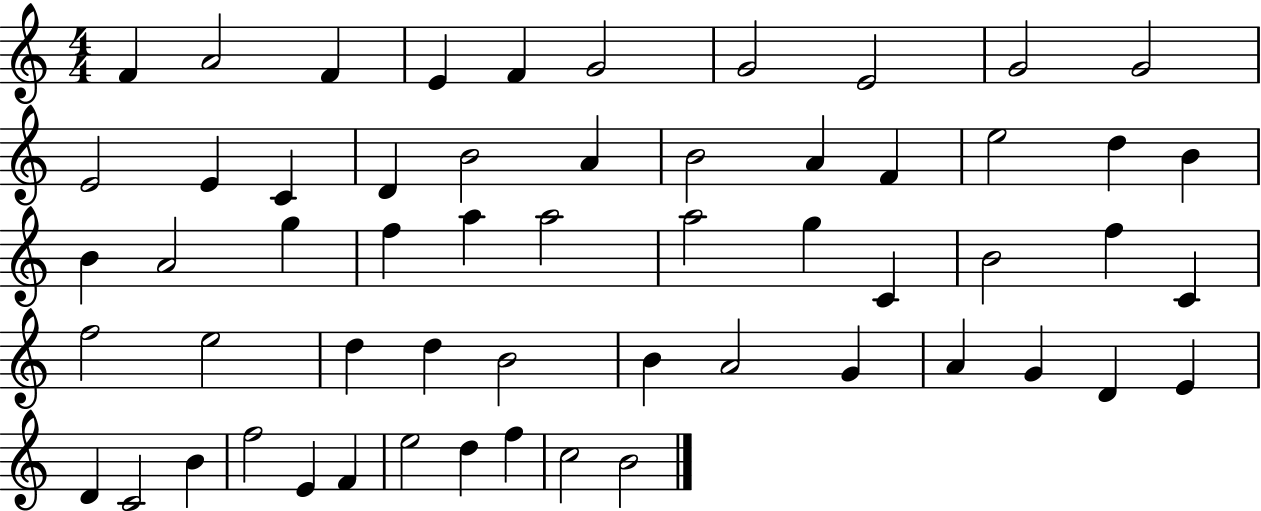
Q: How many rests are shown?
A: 0